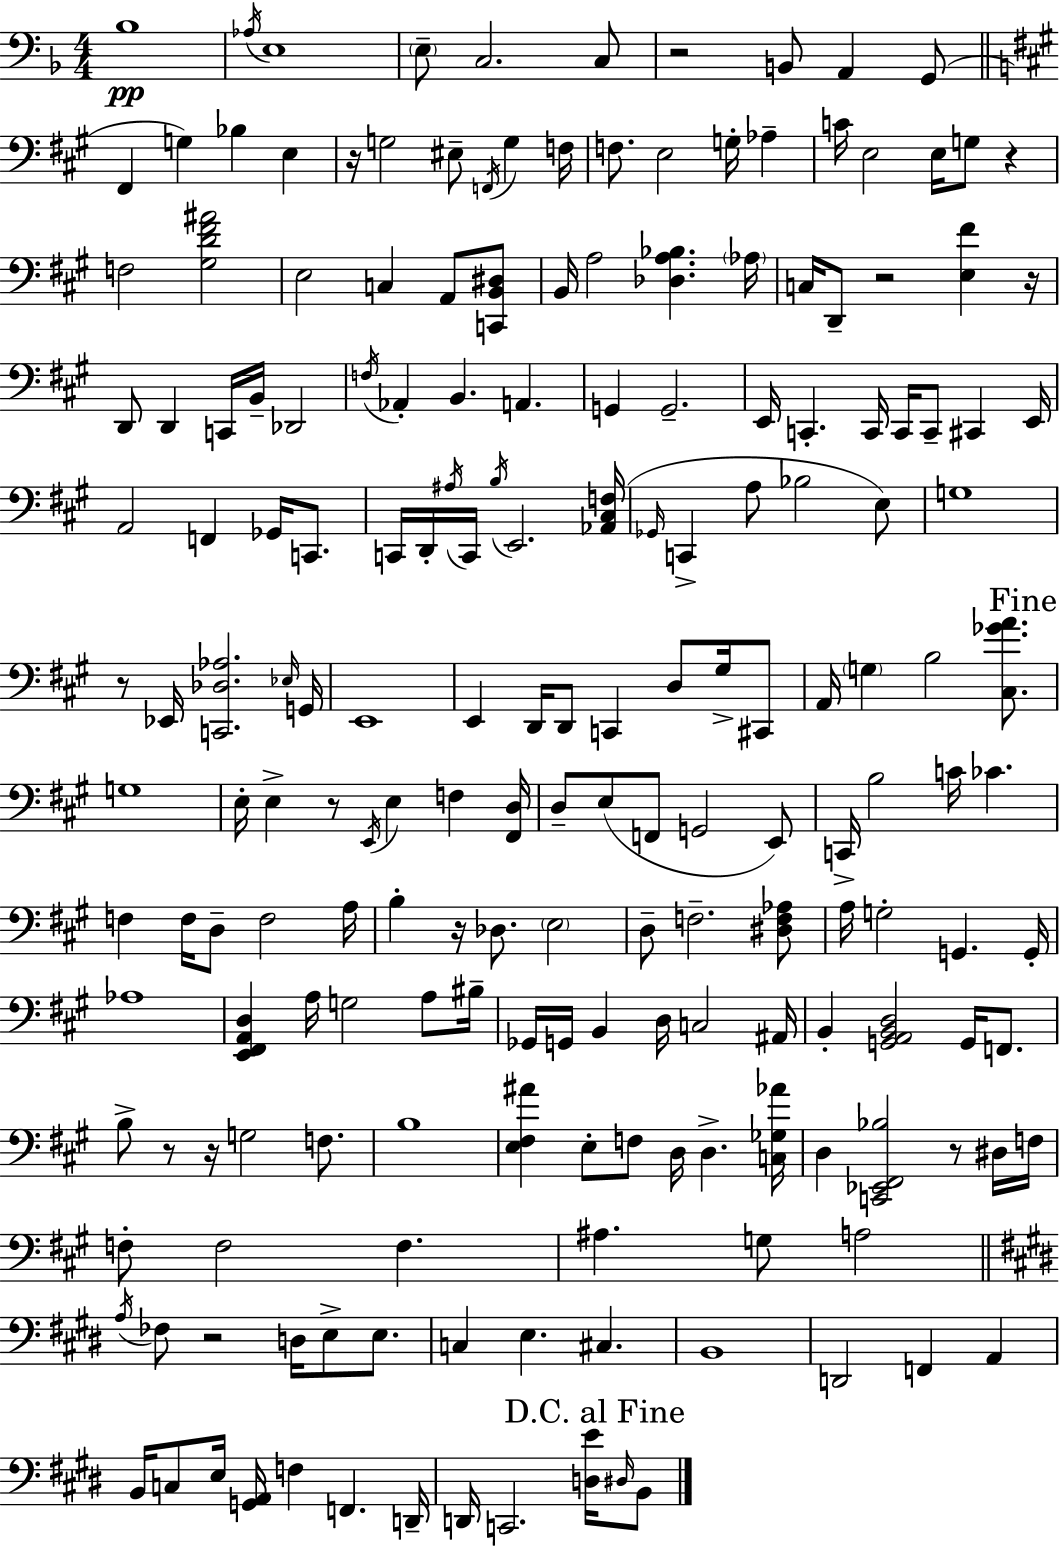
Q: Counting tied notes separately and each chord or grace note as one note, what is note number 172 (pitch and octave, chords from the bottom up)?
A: E3